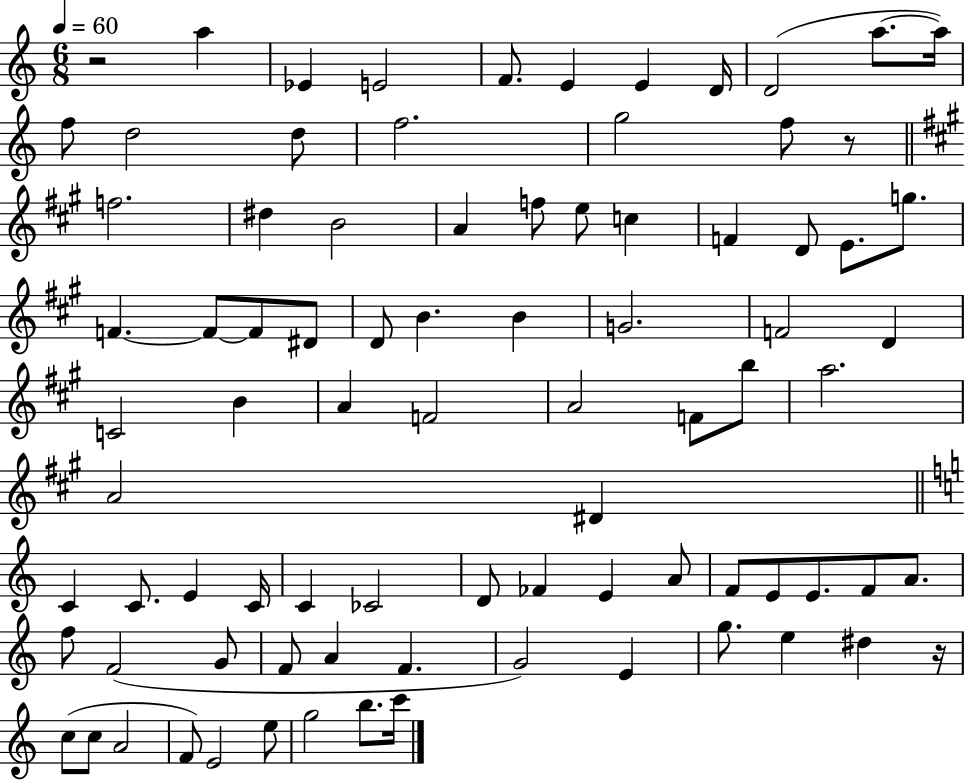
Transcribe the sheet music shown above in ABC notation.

X:1
T:
M:6/8
L:1/8
Q:1/4=60
K:C
z4 a2 | _E2 =E4 | F3/2 E2 E2 D/2 | (D4 a3/2- a/2) |
f d4 d | f6 | g4 f z ||
K:A
=f6 | ^d2 B4 | A2 =f e =c2 | =F2 D E3/2 =g3/2 |
=F3- =F- =F ^D | D B3 B2 | =G6 | =F4 D2 |
=C4 B2 | A2 =F4 | A4 =F b | a6 |
A4 ^D2 ||
K:C
C2 C3/2 E2 C/2 | C2 _C4 | D _F2 E2 A | F E E3/2 F A3/2 |
f (F4 G | F A2 F3 | G4) E2 | g3/2 e2 ^d2 z/2 |
(c c A4 | F) E4 e | g4 b3/2 c'/2 |]